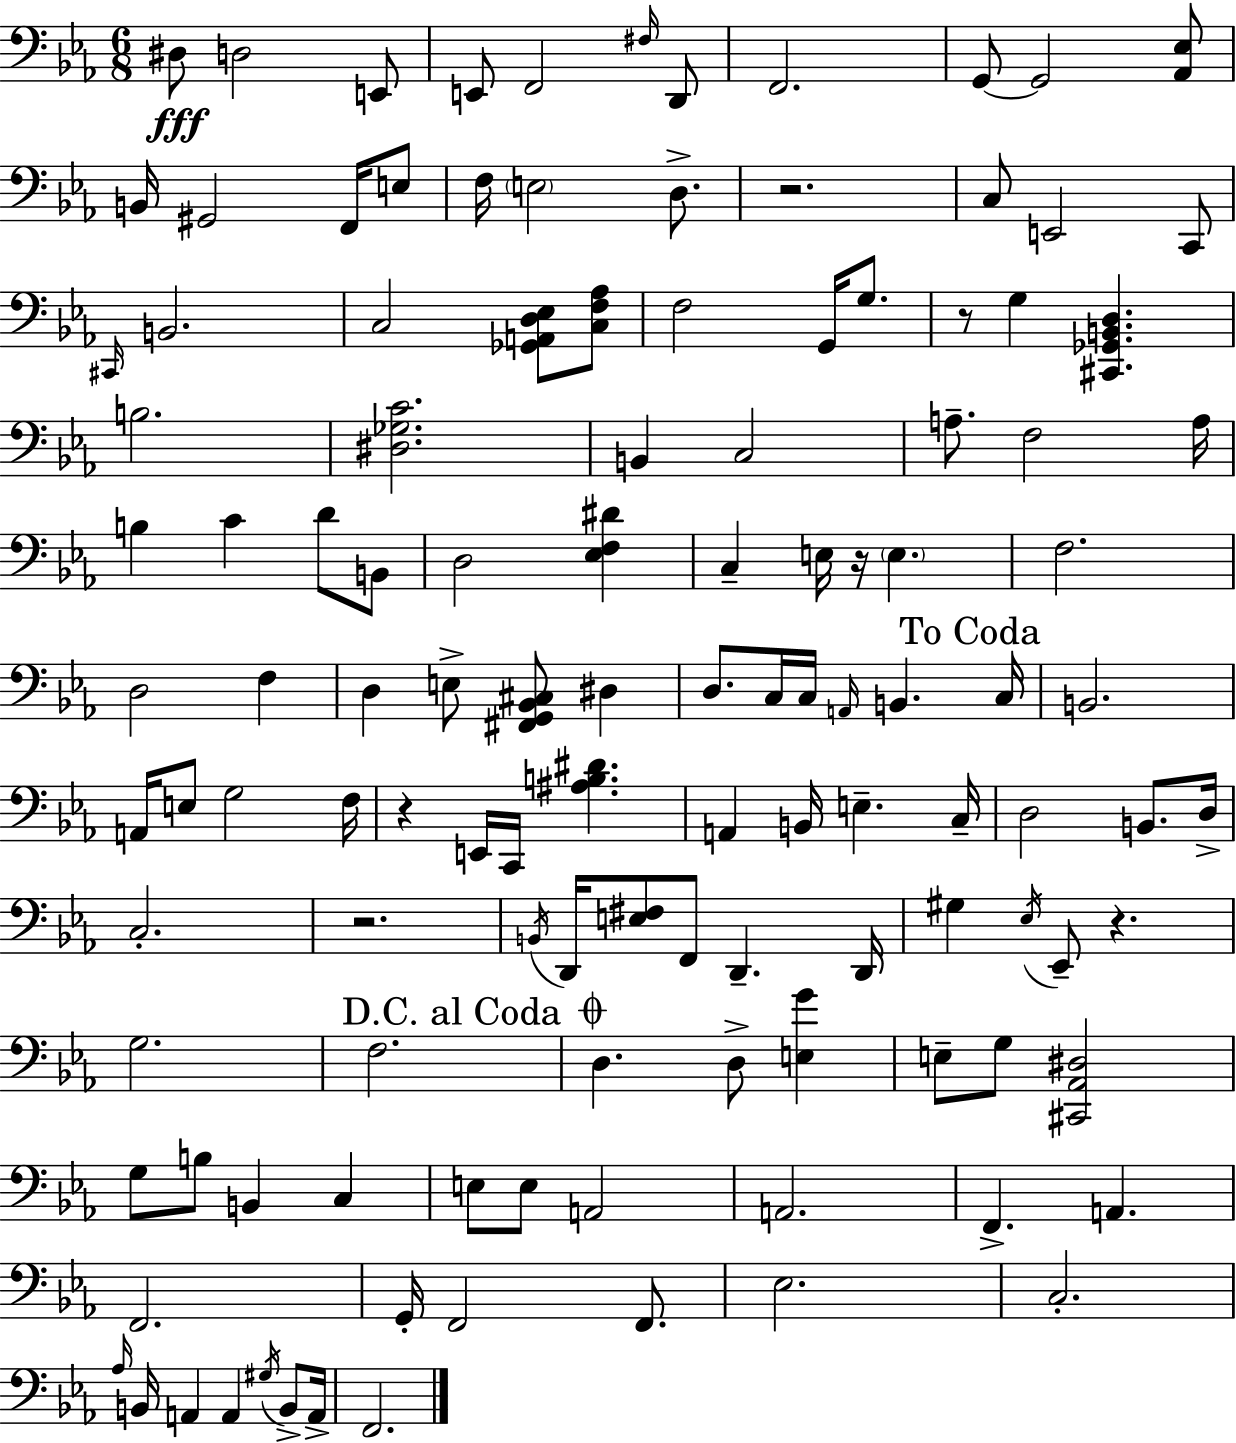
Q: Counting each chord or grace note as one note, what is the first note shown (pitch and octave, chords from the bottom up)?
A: D#3